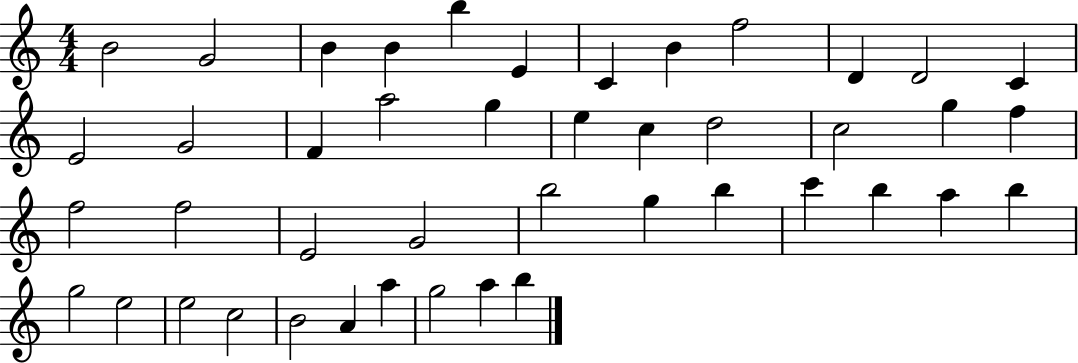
{
  \clef treble
  \numericTimeSignature
  \time 4/4
  \key c \major
  b'2 g'2 | b'4 b'4 b''4 e'4 | c'4 b'4 f''2 | d'4 d'2 c'4 | \break e'2 g'2 | f'4 a''2 g''4 | e''4 c''4 d''2 | c''2 g''4 f''4 | \break f''2 f''2 | e'2 g'2 | b''2 g''4 b''4 | c'''4 b''4 a''4 b''4 | \break g''2 e''2 | e''2 c''2 | b'2 a'4 a''4 | g''2 a''4 b''4 | \break \bar "|."
}